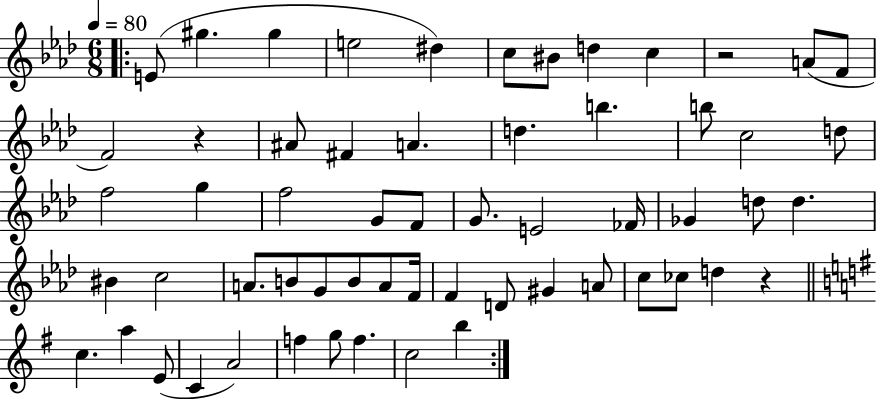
X:1
T:
M:6/8
L:1/8
Q:1/4=80
K:Ab
|: (=E ^g3 ^g2 | =e4 ^d2) | c ^B =d2 c2 | z4 (=A F |
F4) z2 | ^A ^F2 =A3 | =d3 =b3 | =b c4 =d |
f4 g2 | f4 G F | G3/2 =E4 _F/2 | _G2 =d =d3 |
^B2 c4 | =A3/2 =B G =B =A F/2 | F2 =D ^G2 =A | c _c =d2 z2 ||
K:G
c3 a2 (E | C2 A4) | =f2 g =f3 | c4 b2 :|